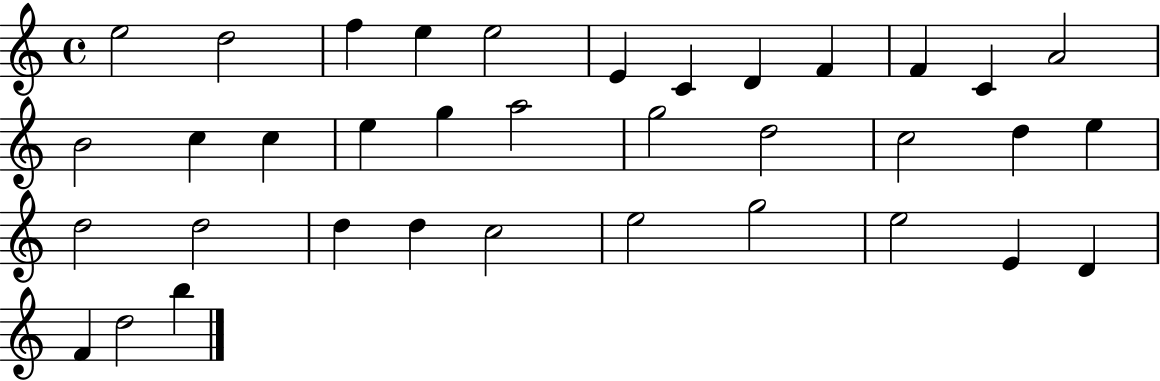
{
  \clef treble
  \time 4/4
  \defaultTimeSignature
  \key c \major
  e''2 d''2 | f''4 e''4 e''2 | e'4 c'4 d'4 f'4 | f'4 c'4 a'2 | \break b'2 c''4 c''4 | e''4 g''4 a''2 | g''2 d''2 | c''2 d''4 e''4 | \break d''2 d''2 | d''4 d''4 c''2 | e''2 g''2 | e''2 e'4 d'4 | \break f'4 d''2 b''4 | \bar "|."
}